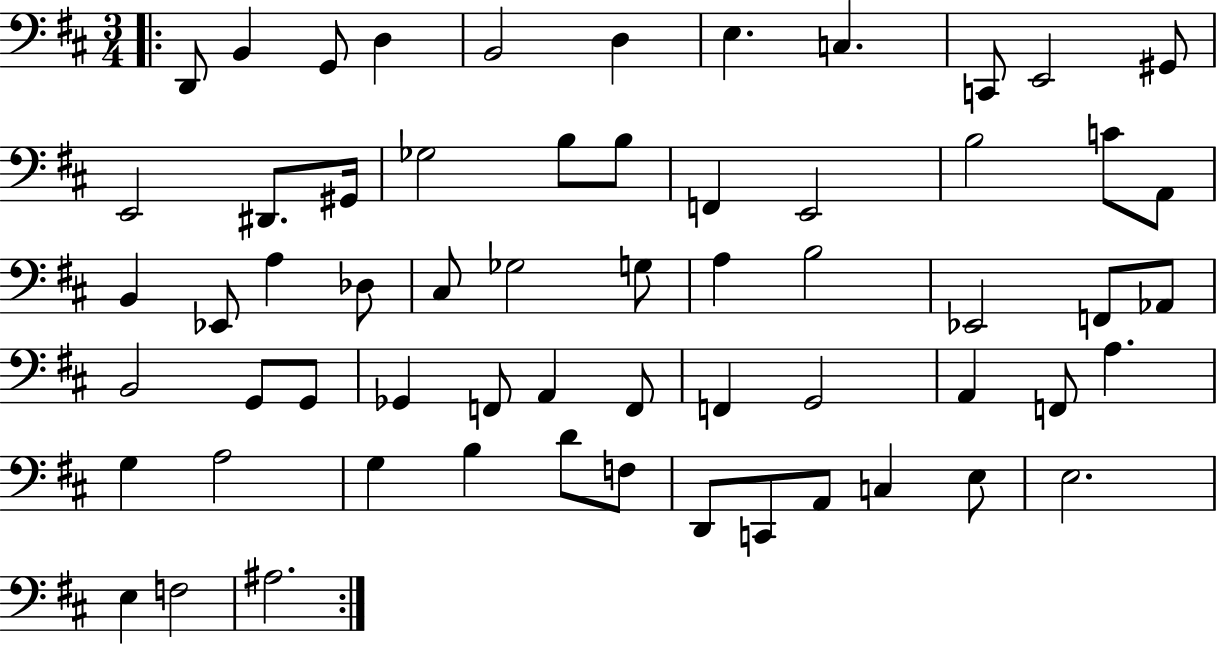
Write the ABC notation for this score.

X:1
T:
M:3/4
L:1/8
K:D clef=bass
|: D,, B,,2 G,, D,2 | B,,4 D,2 | E,3 =C,3 | =C,, E,,4 ^G,, |
E,,4 ^D,,3/2 ^G,,/2 | _G,4 B, B, | =F,,2 E,,4 | B,4 =C A,, |
B,,2 _E,, A,2 _D, | C, _G,4 =G, | A,2 B,4 | _E,,4 =F,, _A,, |
B,,4 G,, G,, | _G,,2 =F,, A,,2 =F,, | =F,,2 G,,4 | A,,2 =F,, A,3 |
G,2 A,4 | G,2 B,2 D =F, | D,, =C,, A,, =C,2 E, | E,6 |
E,2 =F,4 | ^A,6 :|